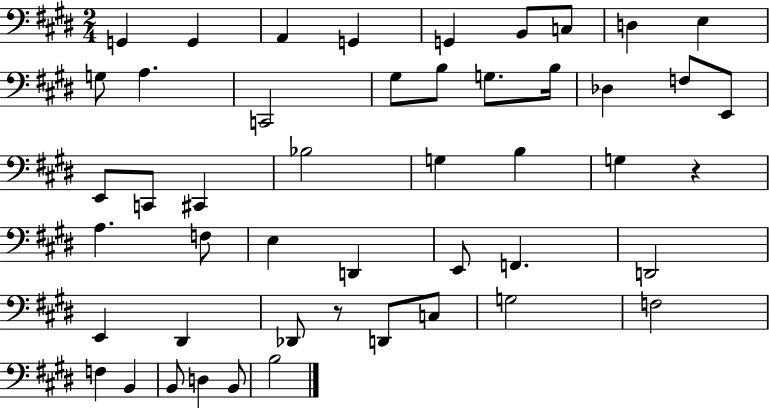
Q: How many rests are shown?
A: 2